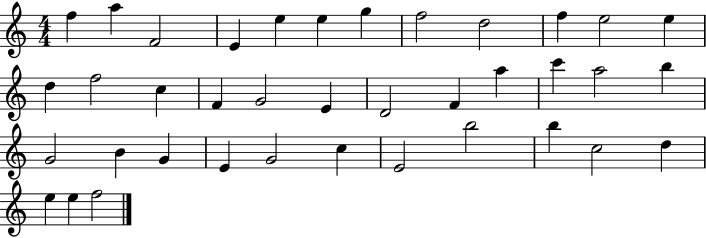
F5/q A5/q F4/h E4/q E5/q E5/q G5/q F5/h D5/h F5/q E5/h E5/q D5/q F5/h C5/q F4/q G4/h E4/q D4/h F4/q A5/q C6/q A5/h B5/q G4/h B4/q G4/q E4/q G4/h C5/q E4/h B5/h B5/q C5/h D5/q E5/q E5/q F5/h